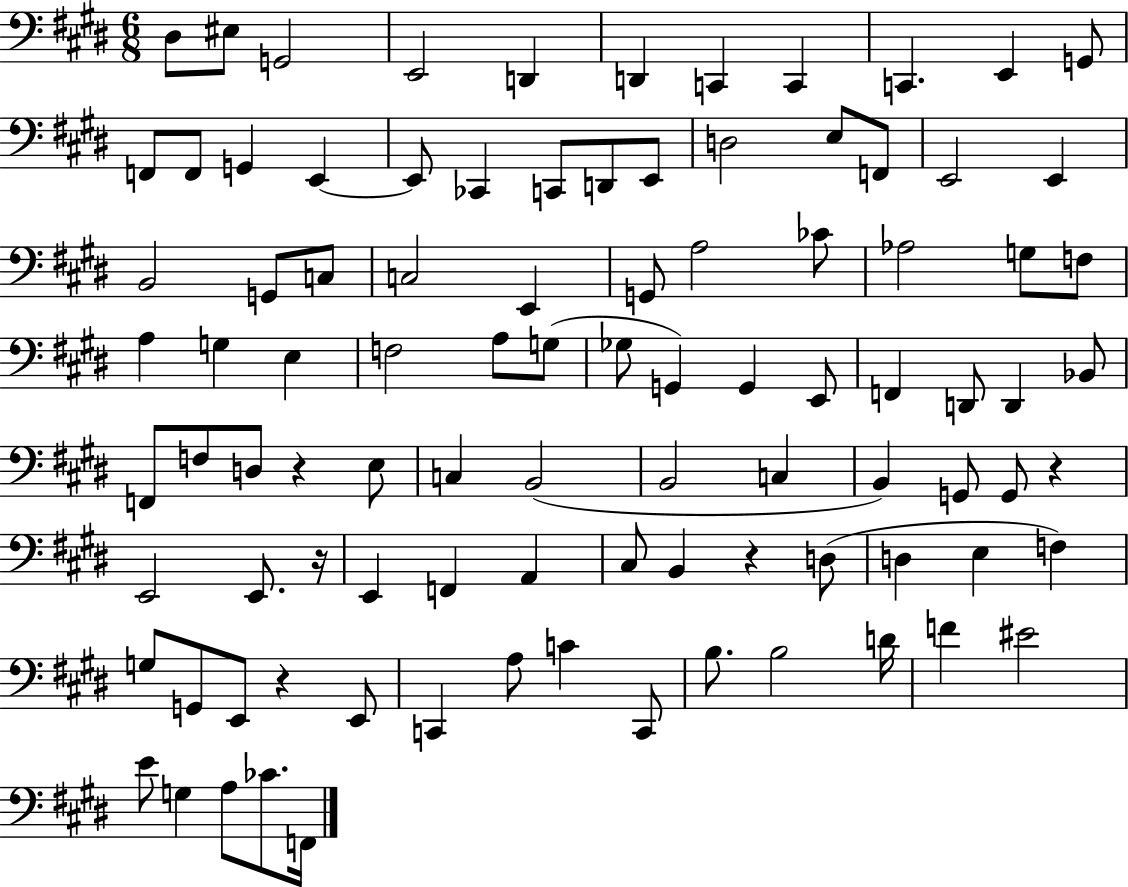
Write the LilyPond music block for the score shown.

{
  \clef bass
  \numericTimeSignature
  \time 6/8
  \key e \major
  dis8 eis8 g,2 | e,2 d,4 | d,4 c,4 c,4 | c,4. e,4 g,8 | \break f,8 f,8 g,4 e,4~ | e,8 ces,4 c,8 d,8 e,8 | d2 e8 f,8 | e,2 e,4 | \break b,2 g,8 c8 | c2 e,4 | g,8 a2 ces'8 | aes2 g8 f8 | \break a4 g4 e4 | f2 a8 g8( | ges8 g,4) g,4 e,8 | f,4 d,8 d,4 bes,8 | \break f,8 f8 d8 r4 e8 | c4 b,2( | b,2 c4 | b,4) g,8 g,8 r4 | \break e,2 e,8. r16 | e,4 f,4 a,4 | cis8 b,4 r4 d8( | d4 e4 f4) | \break g8 g,8 e,8 r4 e,8 | c,4 a8 c'4 c,8 | b8. b2 d'16 | f'4 eis'2 | \break e'8 g4 a8 ces'8. f,16 | \bar "|."
}